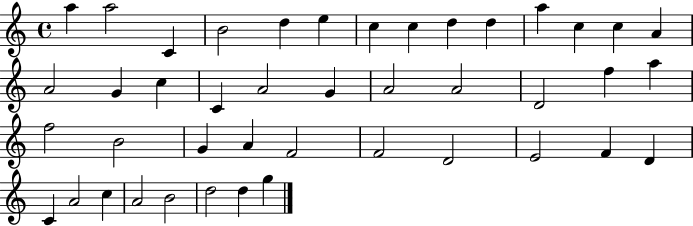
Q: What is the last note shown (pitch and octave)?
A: G5